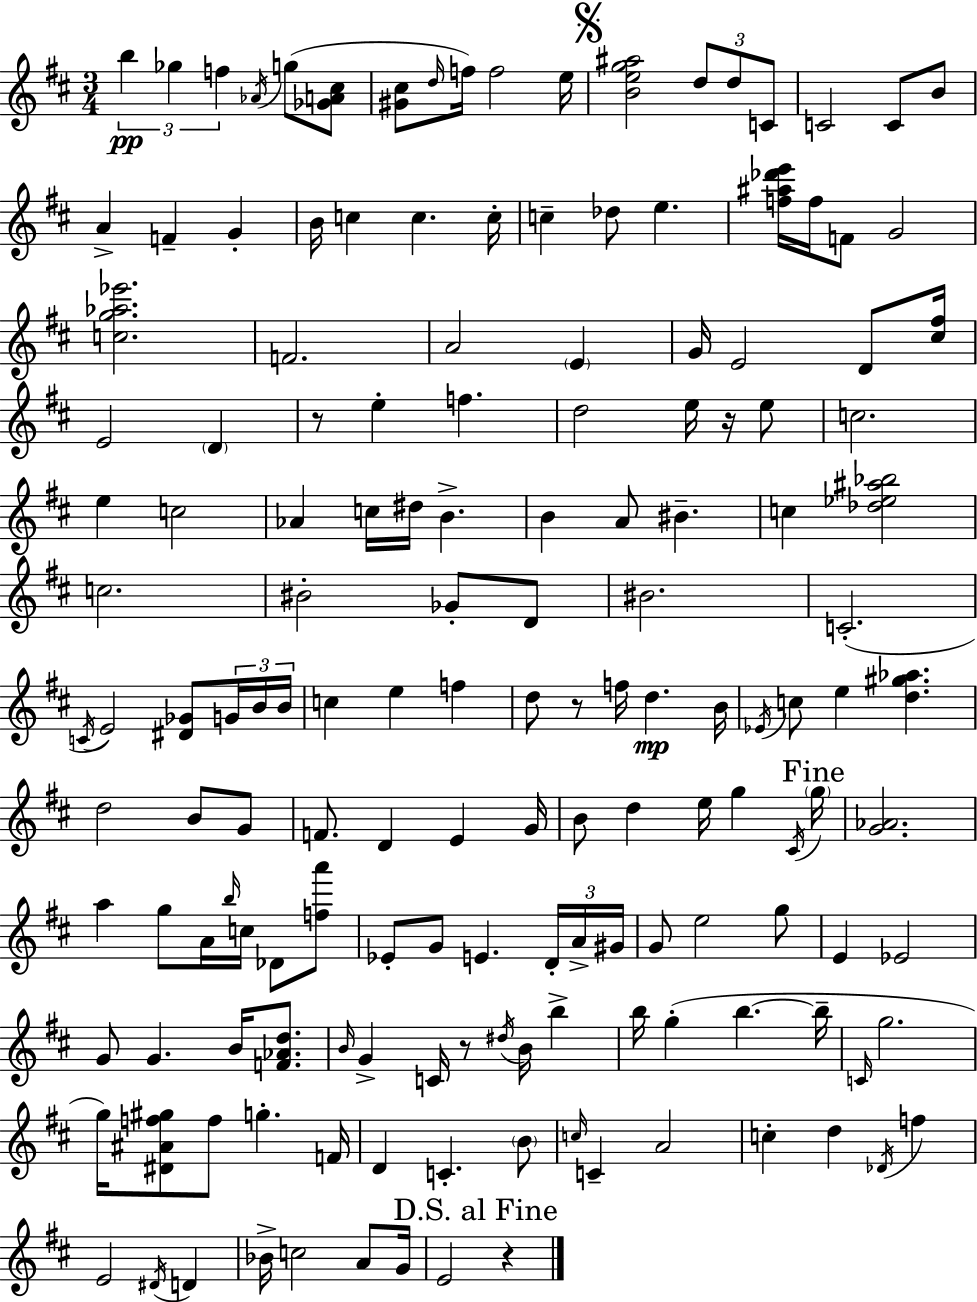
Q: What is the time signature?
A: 3/4